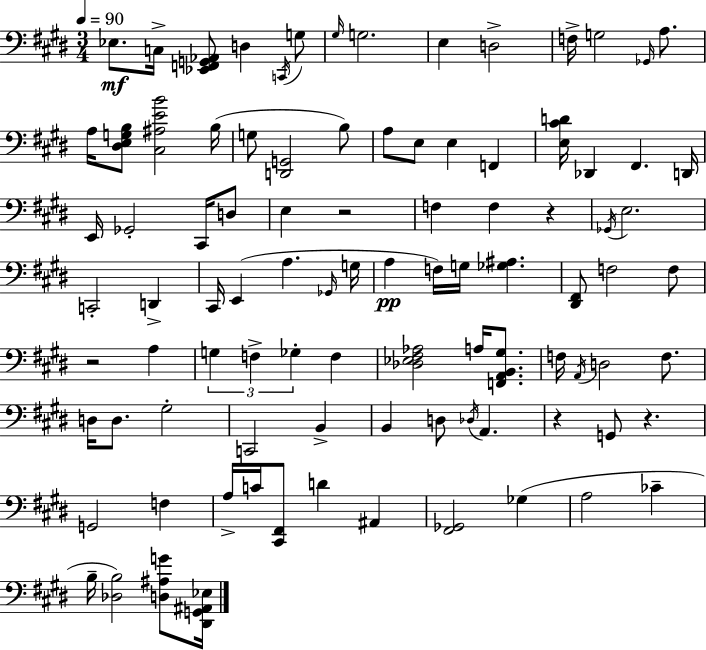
X:1
T:
M:3/4
L:1/8
Q:1/4=90
K:E clef=bass
!mf!_E,3/2 !accent!=C,/2 [_E,,=F,,=G,,_A,,] =D,2 {/=C,,/2} =G, | {G,/2} =G,6 | E,2 !accent!=D,4 | !accent!=F,/2 =G,4 {_G,,/2} A,3/2 |
A,/2 [D,E,=G,B,] [C,^A,EB]4 (B,/2 | =G, [=D,,=G,,]4 B,) | A, E, E,2 =F,,2 | [E,C=D]/2 _D,,2 F,,3 =D,,/2 |
E,,/2 ._G,,4 C,,/2 =D, | E,2 z4 | =F,2 =F,2 z2 | {/_G,,/2} E,6 |
.=C,,4 !accent!=D,,2 | C,,/2 (E,,2 A,3 {_G,,/2} =G,/2 | !pp!A,2 =F,/2) =G,/2 [_G,^A,]3 | [D,,F,,] =F,4 =F, |
z4 A,2 | (3=G,2 !accent!=F,2 ._G,2 =F,2 | [_D,_E,F,_A,]4 =A,/2 [=F,,=A,,B,,G,]3/2 | =F,/2 {/A,,/2} =D,4 =F,3/2 |
=D,/2 =D,3/2 .G,4 | =C,,4 !accent!B,,2 | B,,2 =D, {/_D,/2} A,,3 | z2 =G,, z3 |
=G,,4 =F,2 | !accent!A,/2 =C/2 [^C,,F,,] =D2 ^A,,2 | [F,,_G,,]4 (_G,2 | A,4 !tenuto!_C2 |
!tenuto!B,/2 [_D,B,]4) [=D,^A,=G] [^D,,=G,,^A,,_E,]/2 |]